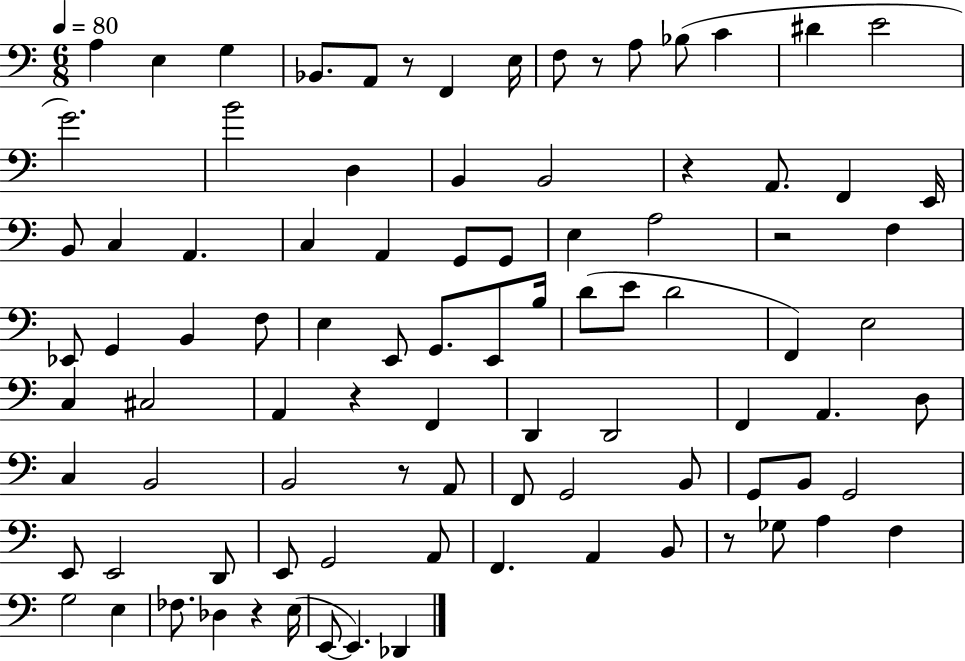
A3/q E3/q G3/q Bb2/e. A2/e R/e F2/q E3/s F3/e R/e A3/e Bb3/e C4/q D#4/q E4/h G4/h. B4/h D3/q B2/q B2/h R/q A2/e. F2/q E2/s B2/e C3/q A2/q. C3/q A2/q G2/e G2/e E3/q A3/h R/h F3/q Eb2/e G2/q B2/q F3/e E3/q E2/e G2/e. E2/e B3/s D4/e E4/e D4/h F2/q E3/h C3/q C#3/h A2/q R/q F2/q D2/q D2/h F2/q A2/q. D3/e C3/q B2/h B2/h R/e A2/e F2/e G2/h B2/e G2/e B2/e G2/h E2/e E2/h D2/e E2/e G2/h A2/e F2/q. A2/q B2/e R/e Gb3/e A3/q F3/q G3/h E3/q Fb3/e. Db3/q R/q E3/s E2/e E2/q. Db2/q